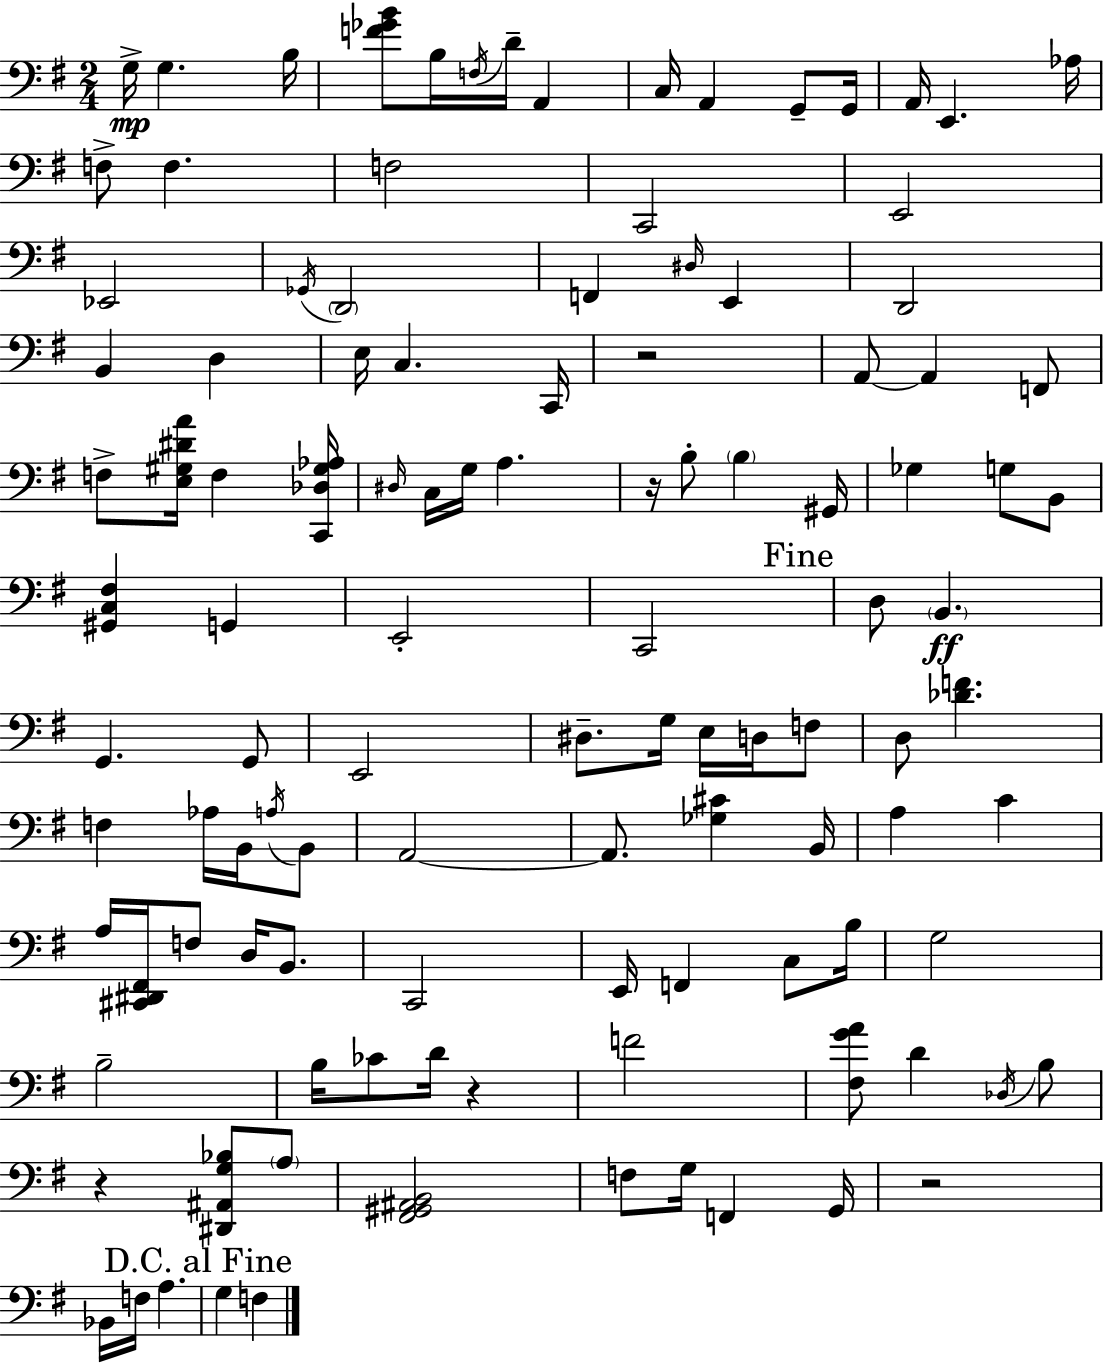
{
  \clef bass
  \numericTimeSignature
  \time 2/4
  \key e \minor
  g16->\mp g4. b16 | <f' ges' b'>8 b16 \acciaccatura { f16 } d'16-- a,4 | c16 a,4 g,8-- g,16 | a,16 e,4. aes16 | \break f8-> f4. | f2 | c,2 | e,2 | \break ees,2 | \acciaccatura { ges,16 } \parenthesize d,2 | f,4 \grace { dis16 } e,4 | d,2 | \break b,4 d4 | e16 c4. c,16 | r2 | a,8~ a,4 f,8 | \break f8-> <e gis dis' a'>16 f4 <c, des gis aes>16 | \grace { dis16 } c16 g16 a4. | r16 b8-. \parenthesize b4 gis,16 | ges4 g8 b,8 | \break <gis, c fis>4 g,4 | e,2-. | c,2 | \once \override Score.RehearsalMark.break-visibility = #begin-of-line-invisible \once \override Score.RehearsalMark.self-alignment-X = #RIGHT \mark "Fine" d8 \parenthesize b,4.\ff | \break g,4. g,8 | e,2 | dis8.-- g16 e16 d16 f8 | d8 <des' f'>4. | \break f4 aes16 b,16 \acciaccatura { a16 } b,8 | a,2~ | a,8. <ges cis'>4 b,16 | a4 c'4 | \break a16 <cis, dis, fis,>16 f8 d16 b,8. | c,2 | e,16 f,4 c8 b16 | g2 | \break b2-- | b16 ces'8 d'16 r4 | f'2 | <fis g' a'>8 d'4 \acciaccatura { des16 } b8 | \break r4 <dis, ais, g bes>8 \parenthesize a8 | <fis, gis, ais, b,>2 | f8 g16 f,4 g,16 | r2 | \break bes,16 f16 a4. | g4 f4 | \once \override Score.RehearsalMark.break-visibility = #begin-of-line-invisible \once \override Score.RehearsalMark.self-alignment-X = #RIGHT \mark "D.C. al Fine" \bar "|."
}